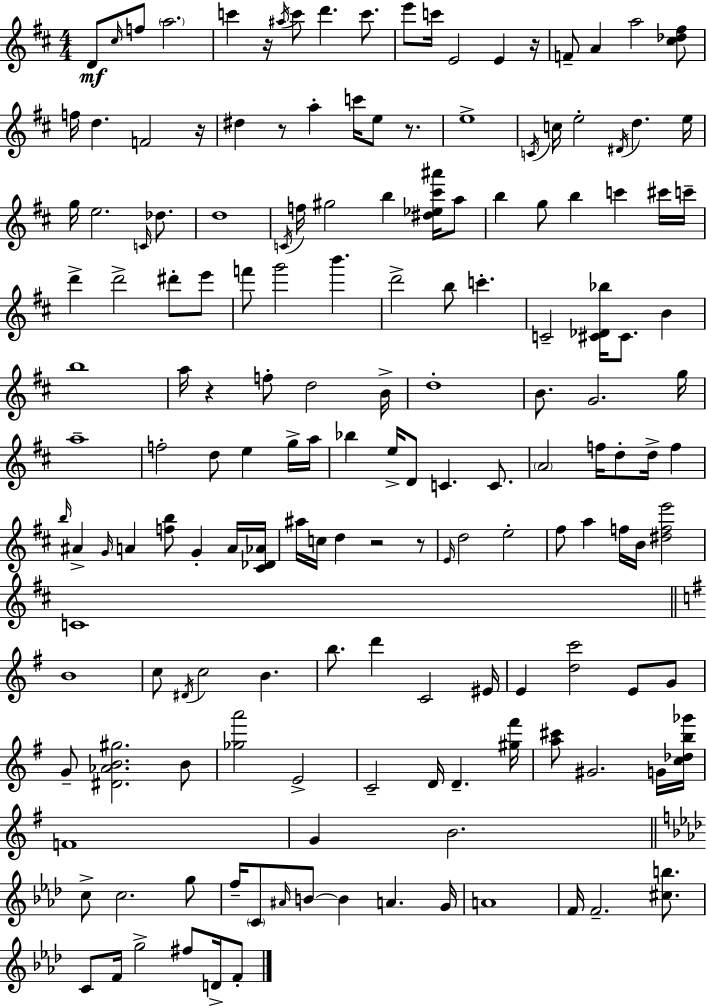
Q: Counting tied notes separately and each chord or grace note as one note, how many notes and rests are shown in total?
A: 164